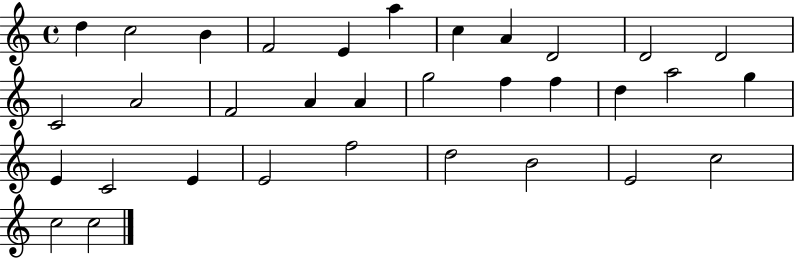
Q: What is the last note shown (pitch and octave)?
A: C5